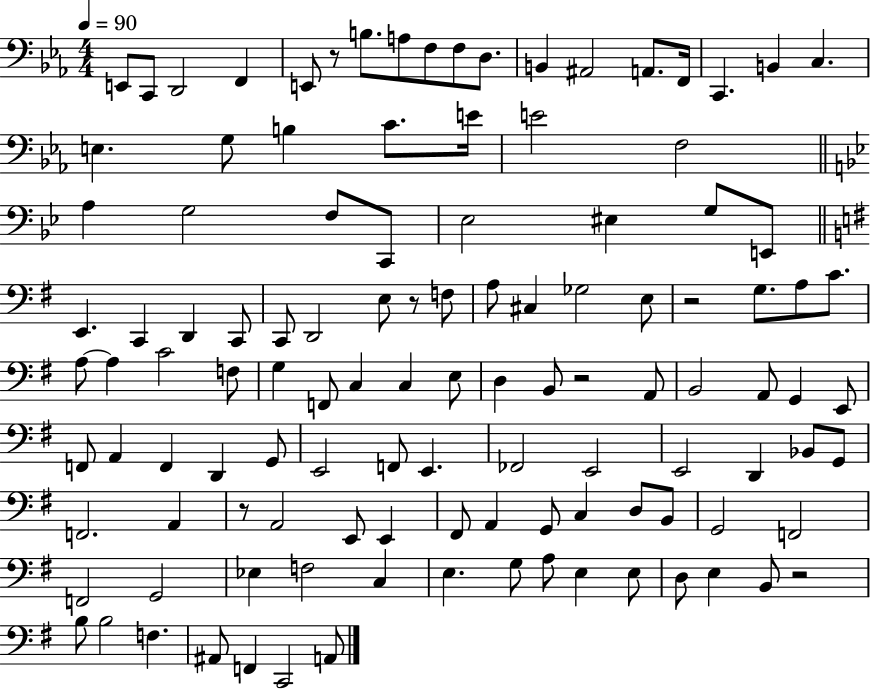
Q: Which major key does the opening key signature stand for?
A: Eb major